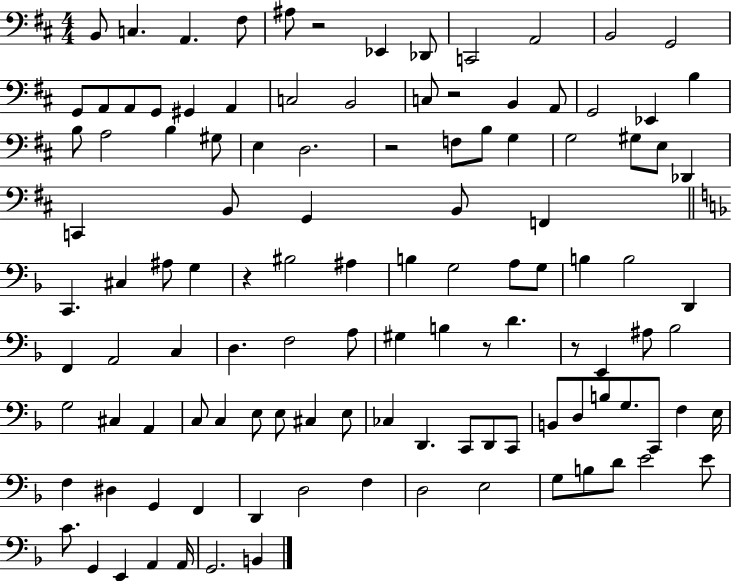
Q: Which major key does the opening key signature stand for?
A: D major